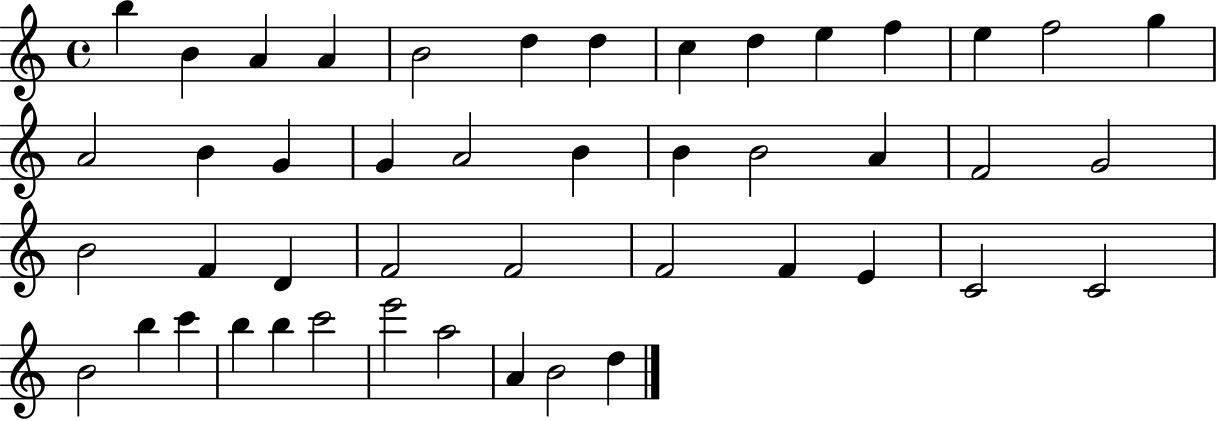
B5/q B4/q A4/q A4/q B4/h D5/q D5/q C5/q D5/q E5/q F5/q E5/q F5/h G5/q A4/h B4/q G4/q G4/q A4/h B4/q B4/q B4/h A4/q F4/h G4/h B4/h F4/q D4/q F4/h F4/h F4/h F4/q E4/q C4/h C4/h B4/h B5/q C6/q B5/q B5/q C6/h E6/h A5/h A4/q B4/h D5/q